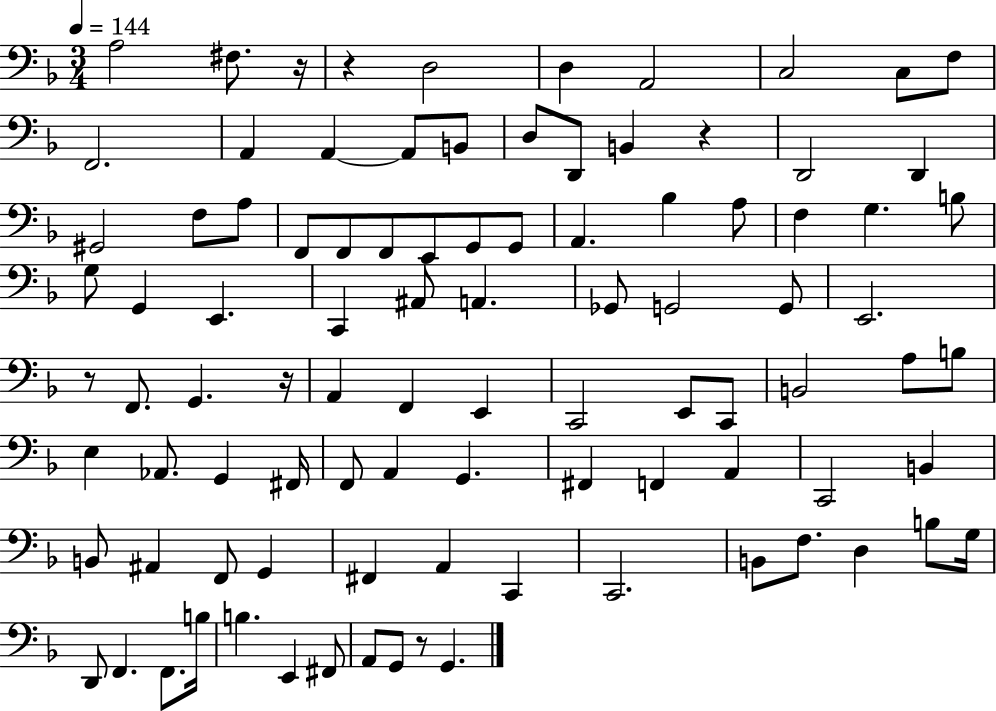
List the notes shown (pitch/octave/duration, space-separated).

A3/h F#3/e. R/s R/q D3/h D3/q A2/h C3/h C3/e F3/e F2/h. A2/q A2/q A2/e B2/e D3/e D2/e B2/q R/q D2/h D2/q G#2/h F3/e A3/e F2/e F2/e F2/e E2/e G2/e G2/e A2/q. Bb3/q A3/e F3/q G3/q. B3/e G3/e G2/q E2/q. C2/q A#2/e A2/q. Gb2/e G2/h G2/e E2/h. R/e F2/e. G2/q. R/s A2/q F2/q E2/q C2/h E2/e C2/e B2/h A3/e B3/e E3/q Ab2/e. G2/q F#2/s F2/e A2/q G2/q. F#2/q F2/q A2/q C2/h B2/q B2/e A#2/q F2/e G2/q F#2/q A2/q C2/q C2/h. B2/e F3/e. D3/q B3/e G3/s D2/e F2/q. F2/e. B3/s B3/q. E2/q F#2/e A2/e G2/e R/e G2/q.